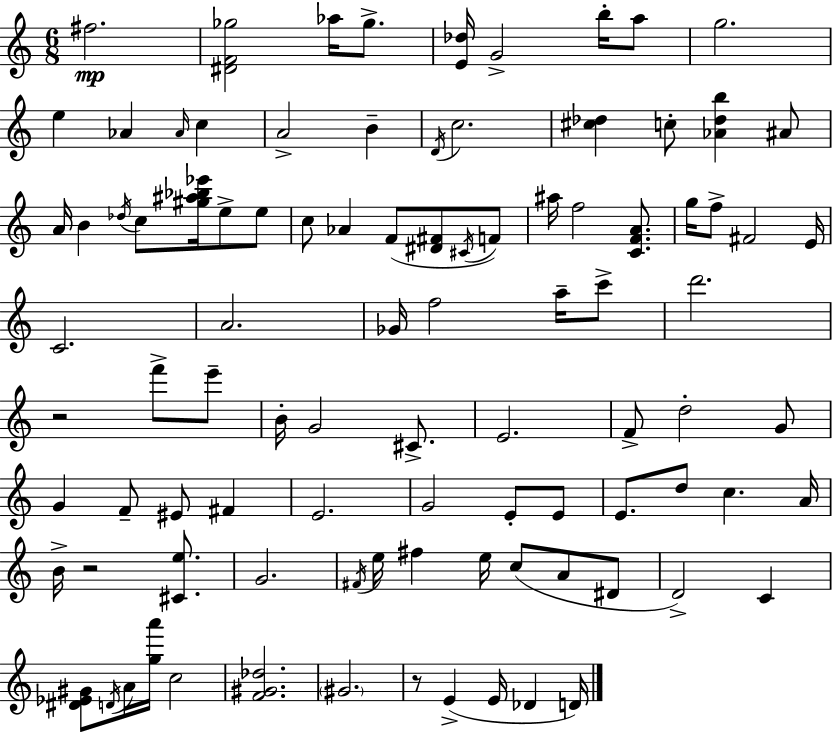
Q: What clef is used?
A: treble